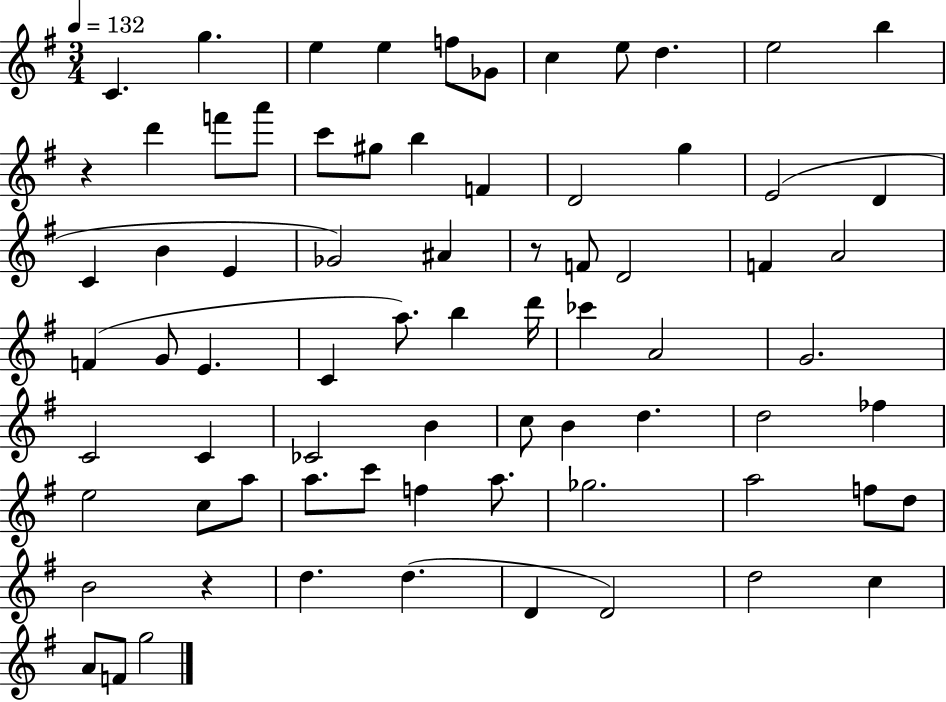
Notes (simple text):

C4/q. G5/q. E5/q E5/q F5/e Gb4/e C5/q E5/e D5/q. E5/h B5/q R/q D6/q F6/e A6/e C6/e G#5/e B5/q F4/q D4/h G5/q E4/h D4/q C4/q B4/q E4/q Gb4/h A#4/q R/e F4/e D4/h F4/q A4/h F4/q G4/e E4/q. C4/q A5/e. B5/q D6/s Cb6/q A4/h G4/h. C4/h C4/q Cb4/h B4/q C5/e B4/q D5/q. D5/h Fb5/q E5/h C5/e A5/e A5/e. C6/e F5/q A5/e. Gb5/h. A5/h F5/e D5/e B4/h R/q D5/q. D5/q. D4/q D4/h D5/h C5/q A4/e F4/e G5/h